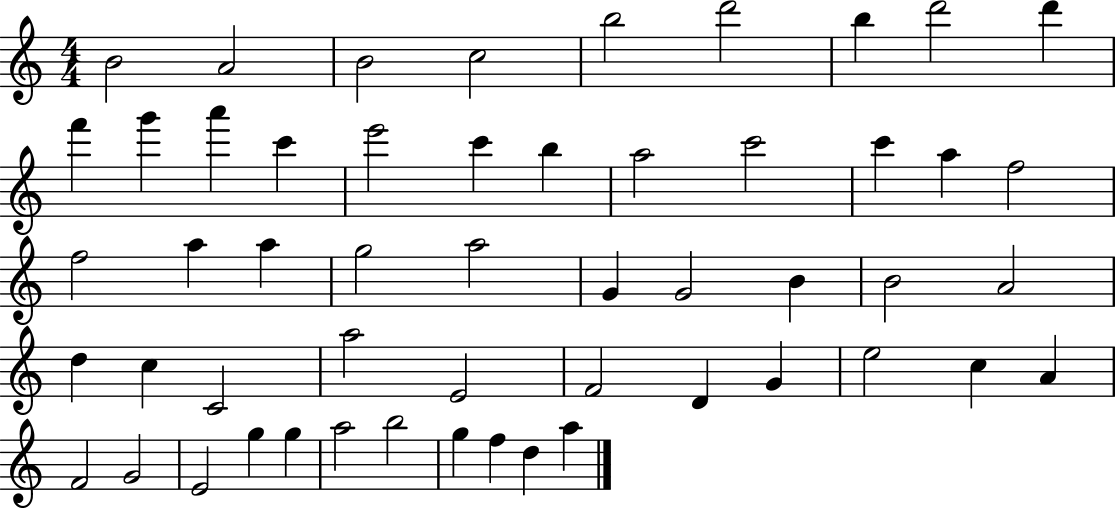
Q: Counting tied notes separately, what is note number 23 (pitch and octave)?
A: A5